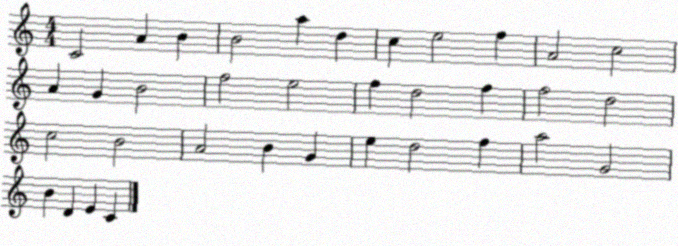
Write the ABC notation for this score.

X:1
T:
M:4/4
L:1/8
K:C
C4 A2 B2 | B4 a2 d2 | c2 e4 f2 | A4 c4 |
A2 G2 B4 | f4 e4 | f2 d4 f2 | f4 d4 |
c4 B4 | A4 B2 G2 | e2 d4 f2 | a4 G4 |
B2 D2 E2 C2 |]